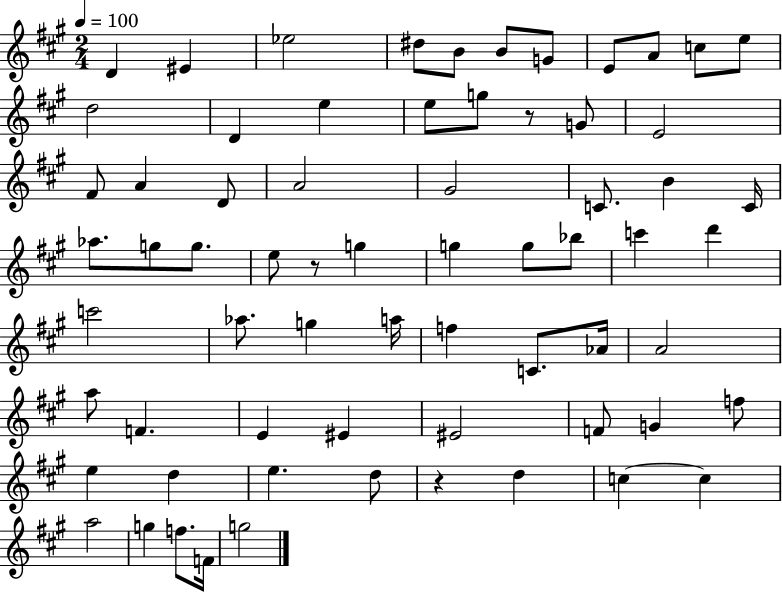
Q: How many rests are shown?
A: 3